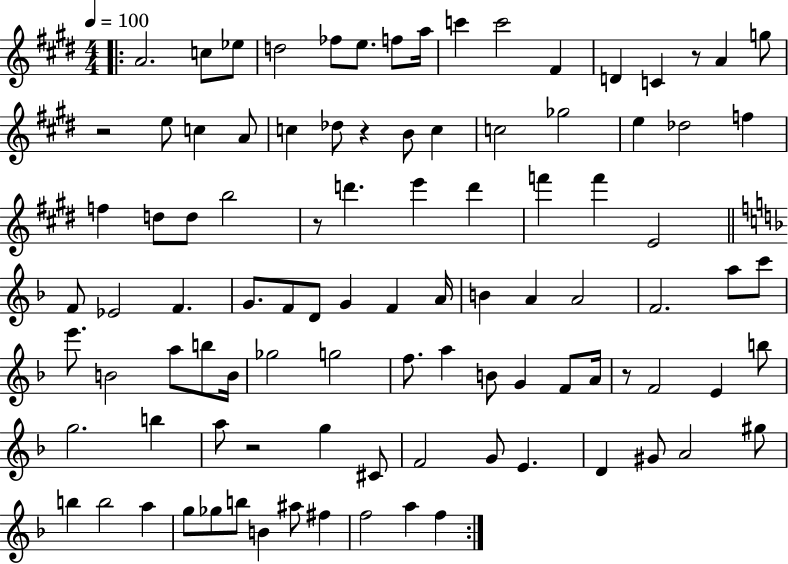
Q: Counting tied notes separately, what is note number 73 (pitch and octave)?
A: C#4